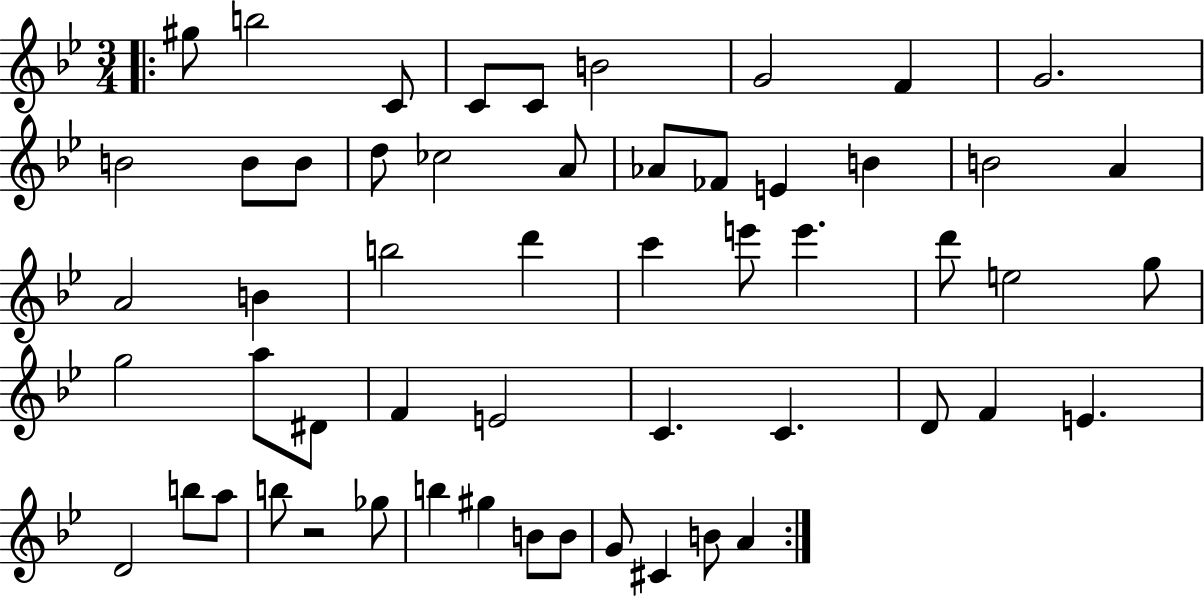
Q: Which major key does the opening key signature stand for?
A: Bb major